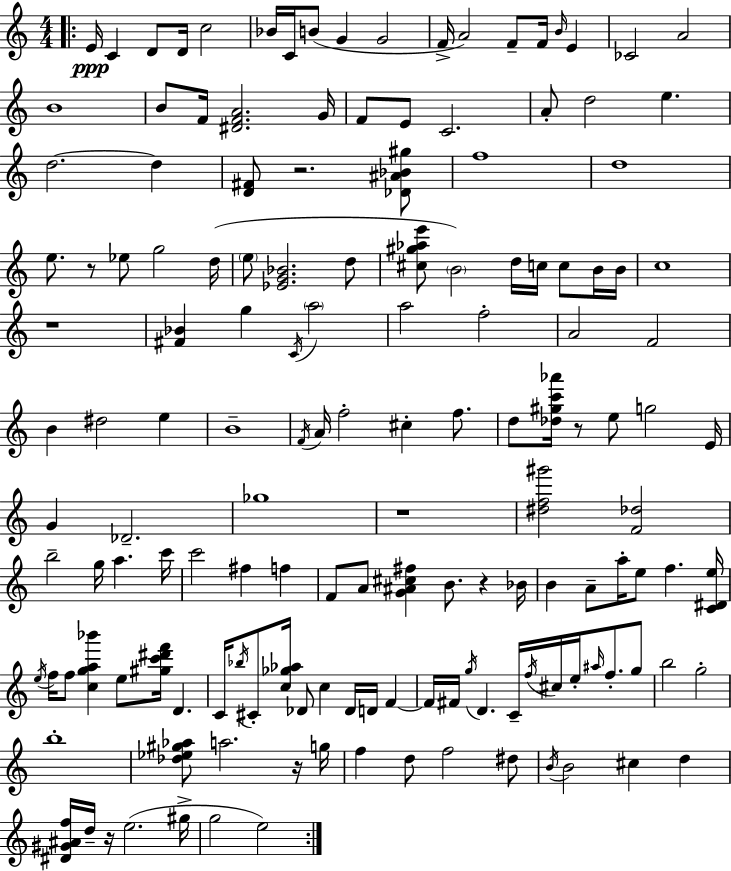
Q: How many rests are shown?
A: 8